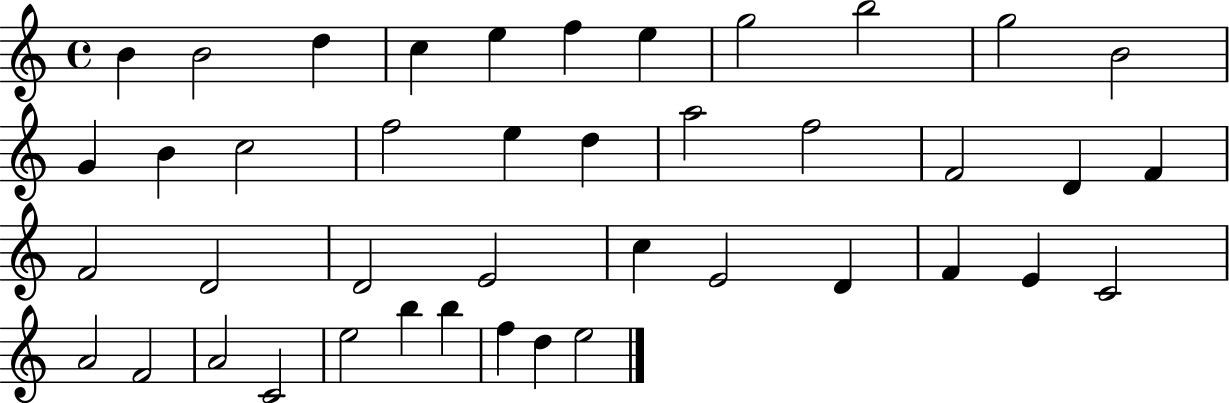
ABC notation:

X:1
T:
M:C
L:1/8
K:C
B2 B4 d2 | c2 e2 f2 e2 | g4 b4 | g4 B4 |
G2 B2 c4 | f4 e2 d2 | a4 f4 | F4 D2 F2 |
F4 D4 | D4 E4 | c2 E4 D2 | F2 E2 C4 |
A4 F4 | A4 C4 | e4 b2 b2 | f2 d2 e4 |]